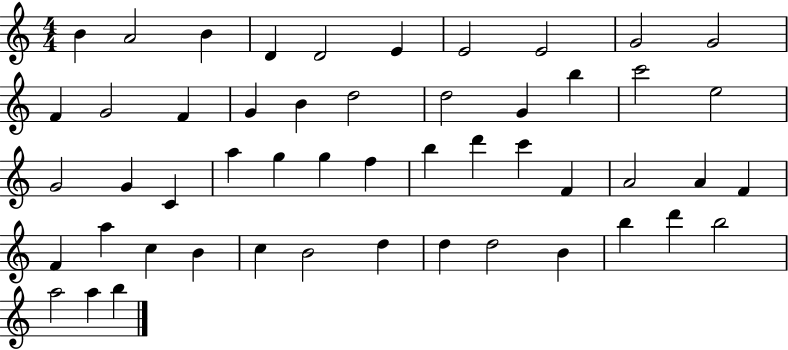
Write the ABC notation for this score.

X:1
T:
M:4/4
L:1/8
K:C
B2 A4 B2 | D2 D4 E2 | E4 E4 | G4 G4 |
F2 G4 F2 | G2 B2 d4 | d4 G2 b2 | c'4 e4 |
G4 G2 C2 | a2 g2 g2 f2 | b2 d'2 c'2 F2 | A4 A2 F2 |
F2 a2 c2 B2 | c2 B4 d2 | d2 d4 B2 | b2 d'2 b4 |
a4 a2 b2 |]